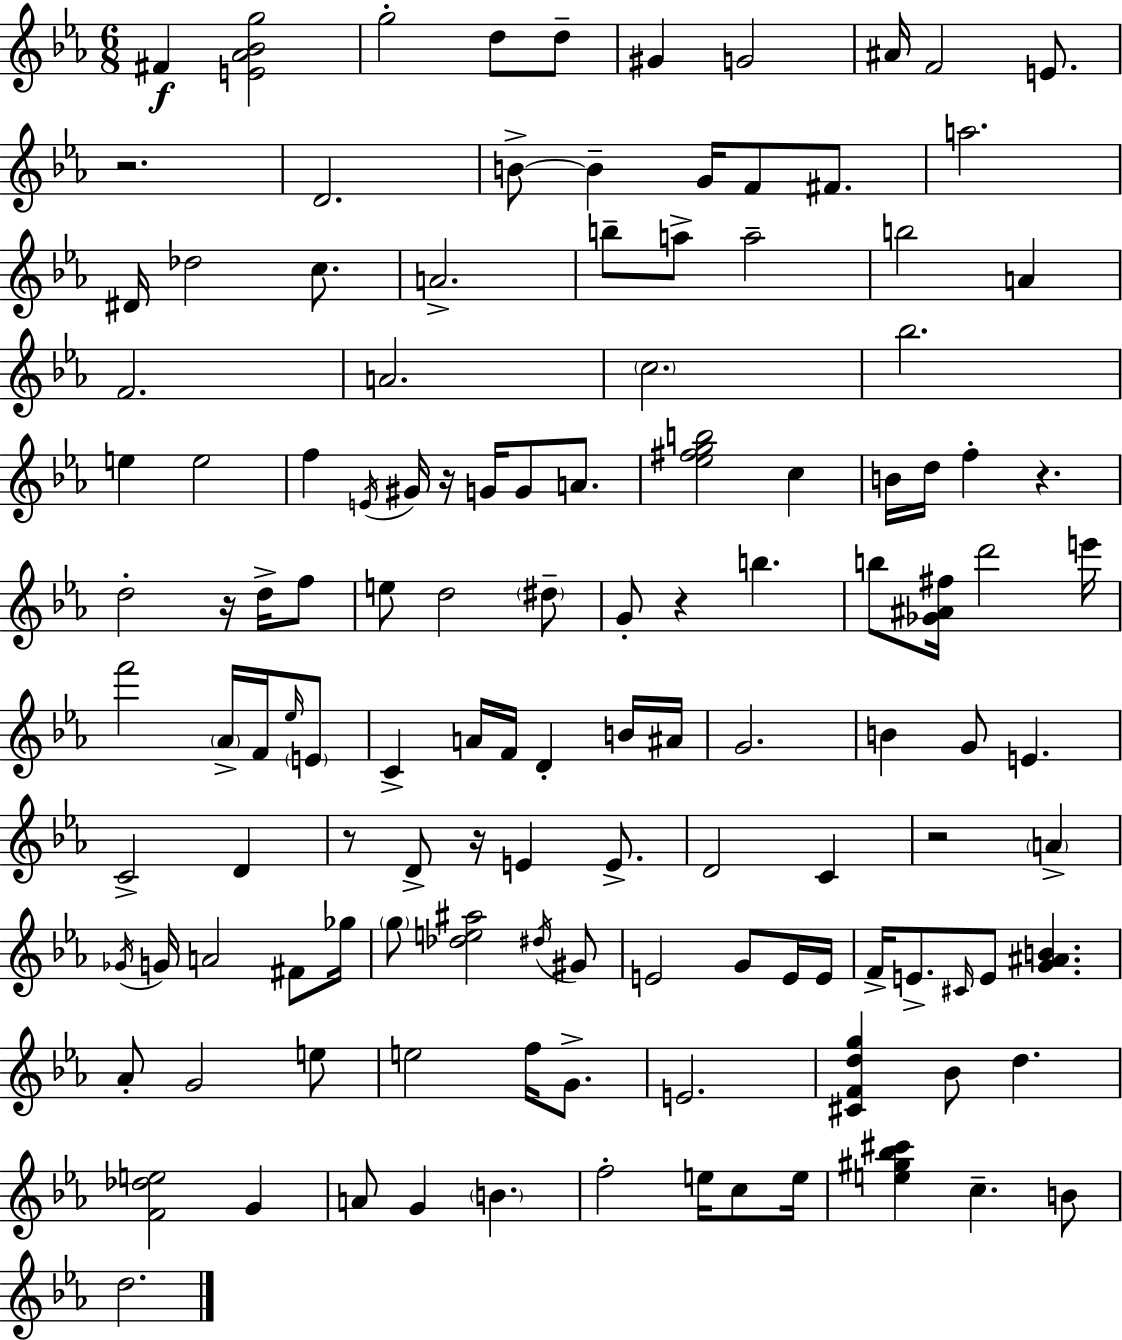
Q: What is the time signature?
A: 6/8